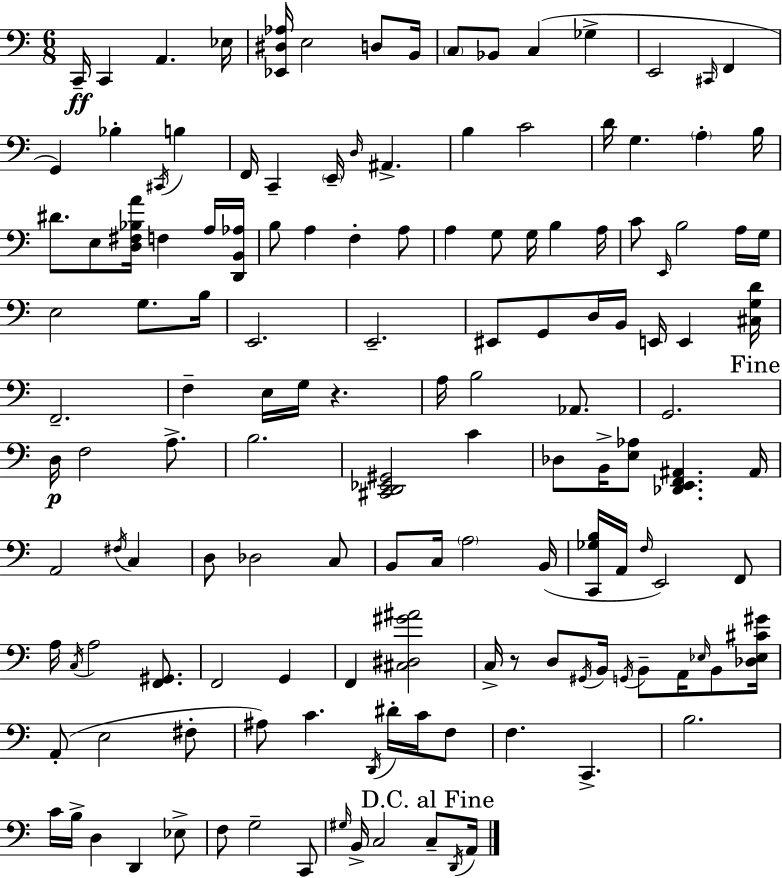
{
  \clef bass
  \numericTimeSignature
  \time 6/8
  \key a \minor
  c,16--\ff c,4 a,4. ees16 | <ees, dis aes>16 e2 d8 b,16 | \parenthesize c8 bes,8 c4( ges4-> | e,2 \grace { cis,16 } f,4 | \break g,4) bes4-. \acciaccatura { cis,16 } b4 | f,16 c,4-- \parenthesize e,16-- \grace { d16 } ais,4.-> | b4 c'2 | d'16 g4. \parenthesize a4-. b16 | \break dis'8. e8 <d fis bes a'>16 f4 a16 <d, b, aes>16 | b8 a4 f4-. a8 | a4 g8 g16 b4 a16 | c'8 \grace { e,16 } b2 a16 g16 | \break e2 g8. b16 | e,2. | e,2.-- | eis,8 g,8 d16 b,16 e,16 e,4 <cis g d'>16 | \break f,2.-- | f4-- e16 g16 r4. | a16 b2 aes,8. | g,2. | \break \once \override Score.RehearsalMark.break-visibility = #begin-of-line-invisible \once \override Score.RehearsalMark.self-alignment-X = #RIGHT \mark "Fine" d16\p f2 a8.-> | b2. | <cis, d, ees, gis,>2 c'4 | des8 b,16-> <e aes>8 <des, e, f, ais,>4. ais,16 | \break a,2 \acciaccatura { fis16 } c4 | d8 des2 c8 | b,8 c16 \parenthesize a2 b,16( | <c, ges b>16 a,16 \grace { f16 }) e,2 f,8 | \break a16 \acciaccatura { c16 } a2 <f, gis,>8. | f,2 g,4 | f,4 <cis dis gis' ais'>2 | c16-> r8 d8 \acciaccatura { gis,16 } b,16 \acciaccatura { g,16 } b,8-- a,16 \grace { ees16 } b,8 <des ees cis' gis'>16 | \break a,8-.( e2 fis8-. | ais8) c'4. \acciaccatura { d,16 } dis'16-. c'16 f8 | f4. c,4.-> | b2. | \break c'16 b16-> d4 d,4 ees8-> | f8 g2-- c,8 | \grace { gis16 } b,16-> c2 c8-- \acciaccatura { d,16 } a,16 | \once \override Score.RehearsalMark.break-visibility = #begin-of-line-invisible \once \override Score.RehearsalMark.self-alignment-X = #RIGHT \mark "D.C. al Fine" \bar "|."
}